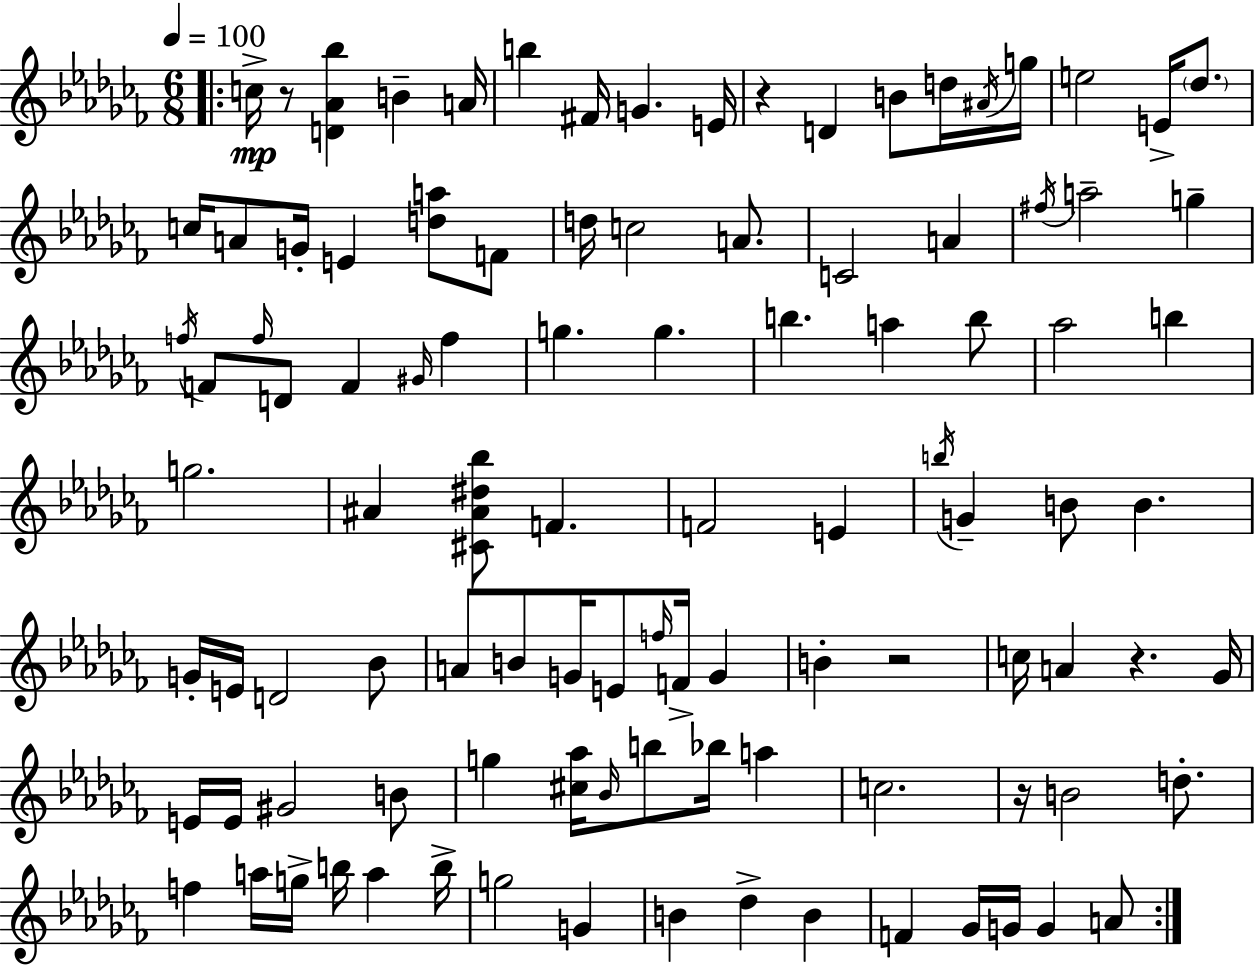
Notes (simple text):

C5/s R/e [D4,Ab4,Bb5]/q B4/q A4/s B5/q F#4/s G4/q. E4/s R/q D4/q B4/e D5/s {A#4/s} G5/s E5/h E4/s Db5/e. C5/s A4/e G4/s E4/q [D5,A5]/e F4/e D5/s C5/h A4/e. C4/h A4/q {F#5/s} A5/h G5/q {F5/s} F4/e {F5/s} D4/e F4/q {G#4/s} F5/q G5/q. G5/q. B5/q. A5/q B5/e Ab5/h B5/q G5/h. A#4/q [C#4,A#4,D#5,Bb5]/e F4/q. F4/h E4/q {B5/s} G4/q B4/e B4/q. G4/s E4/s D4/h Bb4/e A4/e B4/e G4/s E4/e {F5/s} F4/s G4/q B4/q R/h C5/s A4/q R/q. Gb4/s E4/s E4/s G#4/h B4/e G5/q [C#5,Ab5]/s {Bb4/s} B5/e Bb5/s A5/q C5/h. R/s B4/h D5/e. F5/q A5/s G5/s B5/s A5/q B5/s G5/h G4/q B4/q Db5/q B4/q F4/q Gb4/s G4/s G4/q A4/e